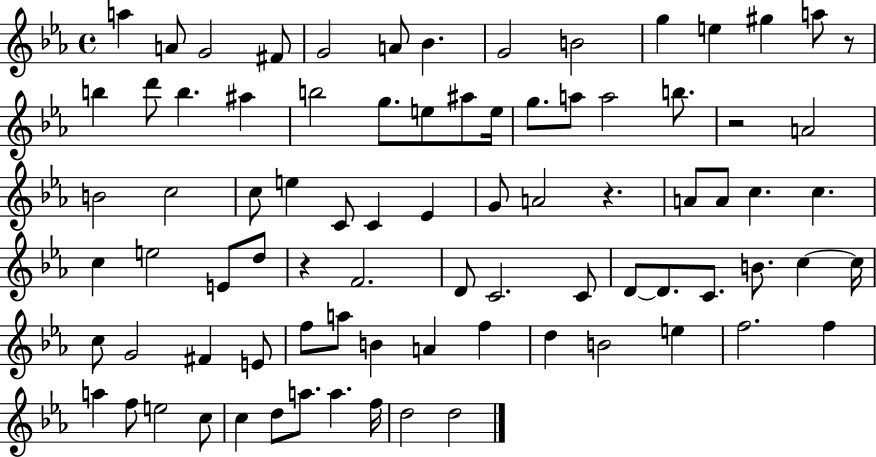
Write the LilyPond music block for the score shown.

{
  \clef treble
  \time 4/4
  \defaultTimeSignature
  \key ees \major
  a''4 a'8 g'2 fis'8 | g'2 a'8 bes'4. | g'2 b'2 | g''4 e''4 gis''4 a''8 r8 | \break b''4 d'''8 b''4. ais''4 | b''2 g''8. e''8 ais''8 e''16 | g''8. a''8 a''2 b''8. | r2 a'2 | \break b'2 c''2 | c''8 e''4 c'8 c'4 ees'4 | g'8 a'2 r4. | a'8 a'8 c''4. c''4. | \break c''4 e''2 e'8 d''8 | r4 f'2. | d'8 c'2. c'8 | d'8~ d'8. c'8. b'8. c''4~ c''16 | \break c''8 g'2 fis'4 e'8 | f''8 a''8 b'4 a'4 f''4 | d''4 b'2 e''4 | f''2. f''4 | \break a''4 f''8 e''2 c''8 | c''4 d''8 a''8. a''4. f''16 | d''2 d''2 | \bar "|."
}